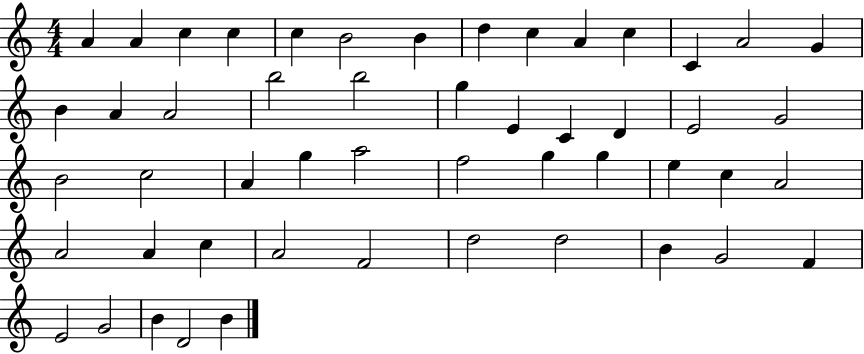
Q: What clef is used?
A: treble